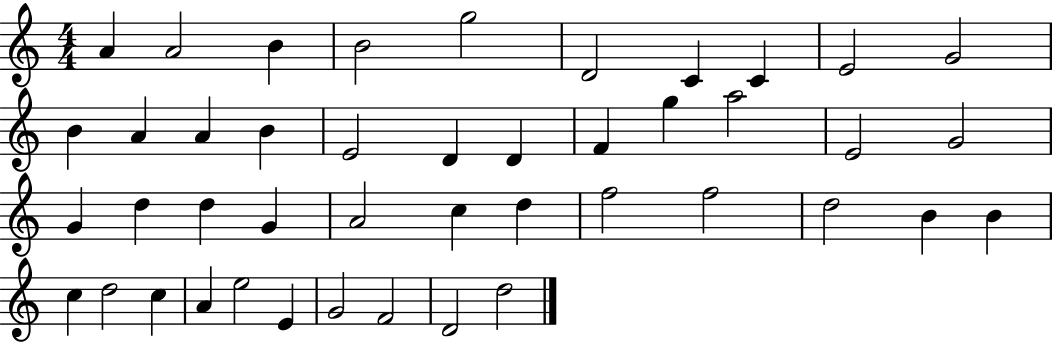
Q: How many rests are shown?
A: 0